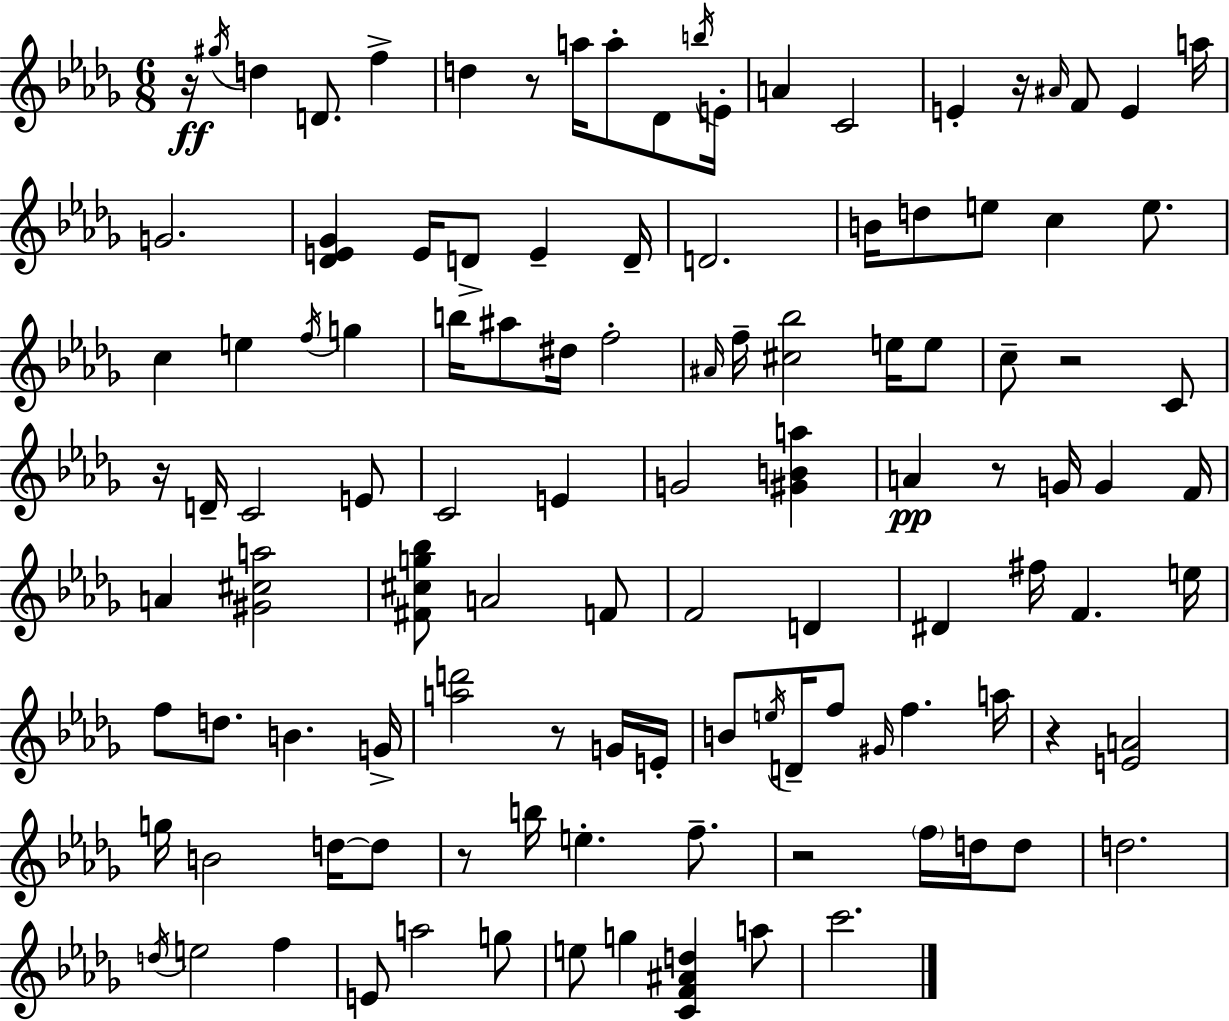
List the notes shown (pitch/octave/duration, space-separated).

R/s {G#5/s} D5/q D4/e. F5/q D5/q R/e A5/s A5/e Db4/e {B5/s} E4/s A4/q C4/h E4/q R/s {A#4/s} F4/e E4/q A5/s G4/h. [Db4,E4,Gb4]/q E4/s D4/e E4/q D4/s D4/h. B4/s D5/e E5/e C5/q E5/e. C5/q E5/q {F5/s} G5/q B5/s A#5/e D#5/s F5/h {A#4/s} F5/s [C#5,Bb5]/h E5/s E5/e C5/e R/h C4/e R/s D4/s C4/h E4/e C4/h E4/q G4/h [G#4,B4,A5]/q A4/q R/e G4/s G4/q F4/s A4/q [G#4,C#5,A5]/h [F#4,C#5,G5,Bb5]/e A4/h F4/e F4/h D4/q D#4/q F#5/s F4/q. E5/s F5/e D5/e. B4/q. G4/s [A5,D6]/h R/e G4/s E4/s B4/e {E5/s} D4/s F5/e {G#4/s} F5/q. A5/s R/q [E4,A4]/h G5/s B4/h D5/s D5/e R/e B5/s E5/q. F5/e. R/h F5/s D5/s D5/e D5/h. {D5/s} E5/h F5/q E4/e A5/h G5/e E5/e G5/q [C4,F4,A#4,D5]/q A5/e C6/h.